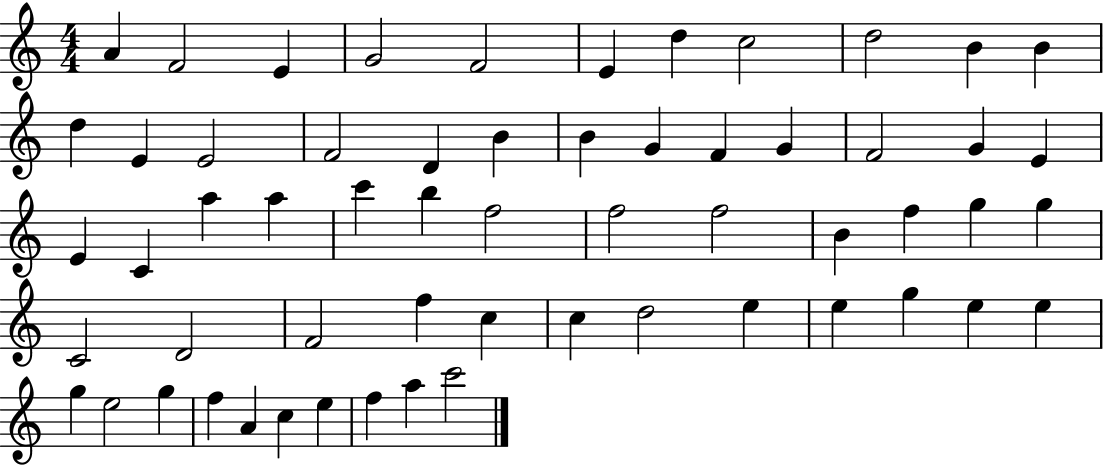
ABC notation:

X:1
T:
M:4/4
L:1/8
K:C
A2 F4 E2 | G4 F4 | E2 d2 c4 | d4 B2 B2 |
d2 E2 E4 | F4 D2 B2 | B2 G2 F2 G2 | F4 G2 E2 |
E2 C2 a2 a2 | c'2 b2 f4 | f4 f4 | B2 f2 g2 g2 |
C4 D4 | F4 f2 c2 | c2 d4 e2 | e2 g2 e2 e2 |
g2 e4 g2 | f2 A2 c2 e2 | f2 a2 c'4 |]